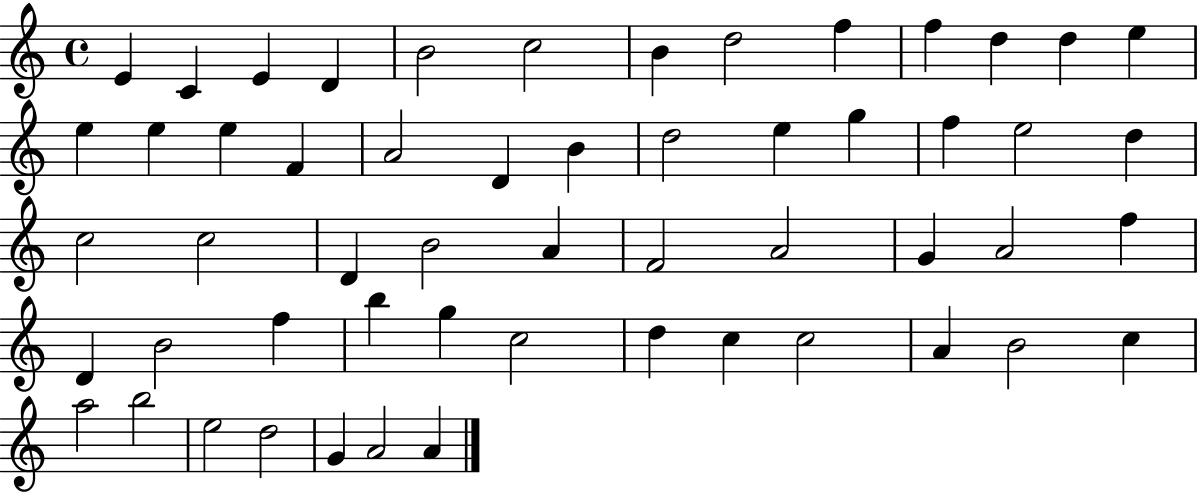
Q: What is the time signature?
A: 4/4